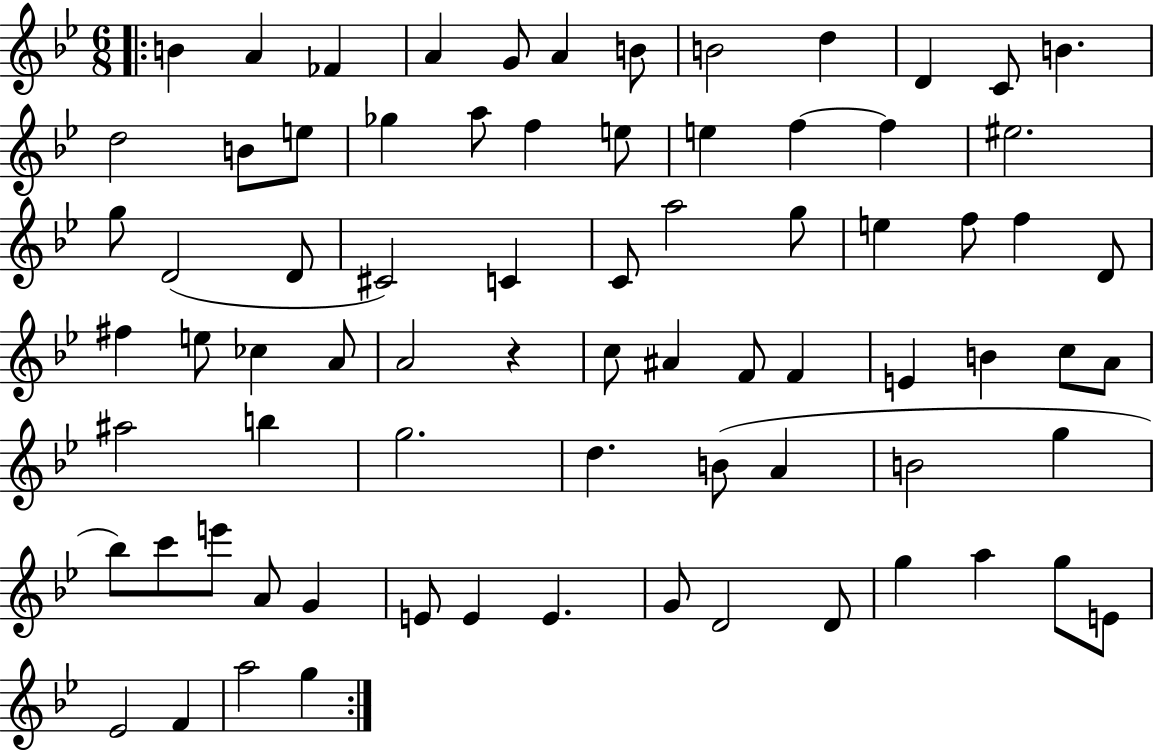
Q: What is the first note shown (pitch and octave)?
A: B4